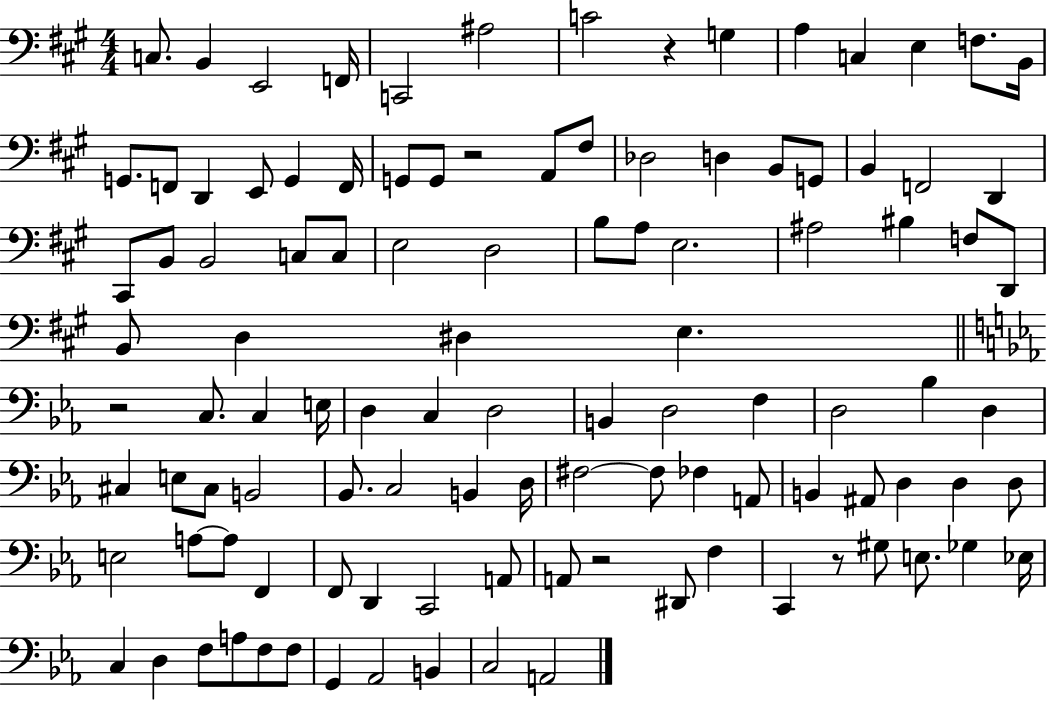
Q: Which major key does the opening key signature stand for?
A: A major